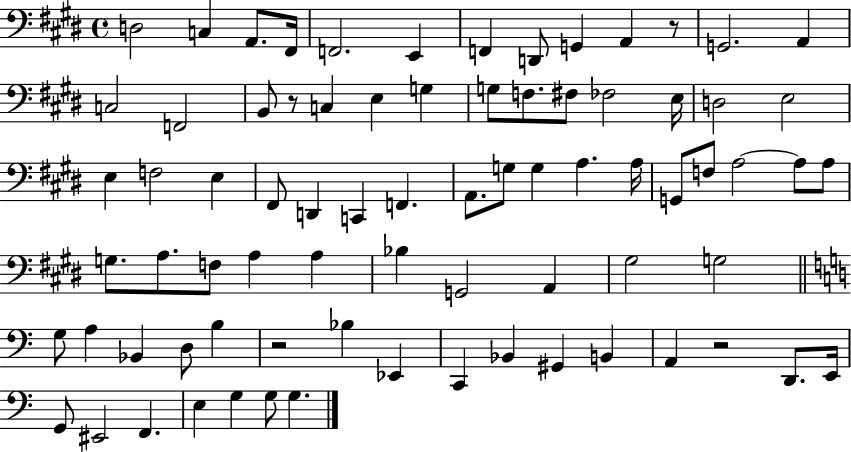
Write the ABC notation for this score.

X:1
T:
M:C
L:1/8
K:E clef=bass
=D,4 =C,2 A,,3/2 F,,/2 | =F,,6 E,,2 | =F,,2 =D,, =G,,2 A,,2 z | =G,,6 A,,2 |
=C,4 =F,,4 | B,, z =C,2 E,2 =G,2 | =G, =F,3/2 ^F, _F,4 E,/2 | =D,4 E,4 |
E,2 =F,4 E,2 | F,, =D,,2 =C,,2 =F,,3 | A,,3/2 =G, =G,2 A,3 A,/2 | =G,, =F, A,4- A, A, |
=G,3/2 A,3/2 =F, A,2 A,2 | _B,2 =G,,4 A,,2 | G,4 =G,4 ||
K:Am clef=bass
G, A,2 _B,,2 D, =B,2 | z4 _B,2 _E,,2 | C,,2 _B,,2 ^G,,2 =B,,2 | A,,2 z4 D,,3/2 E,,/2 |
G,, ^E,,4 F,,3 | E,2 G,2 G, G,3 |]